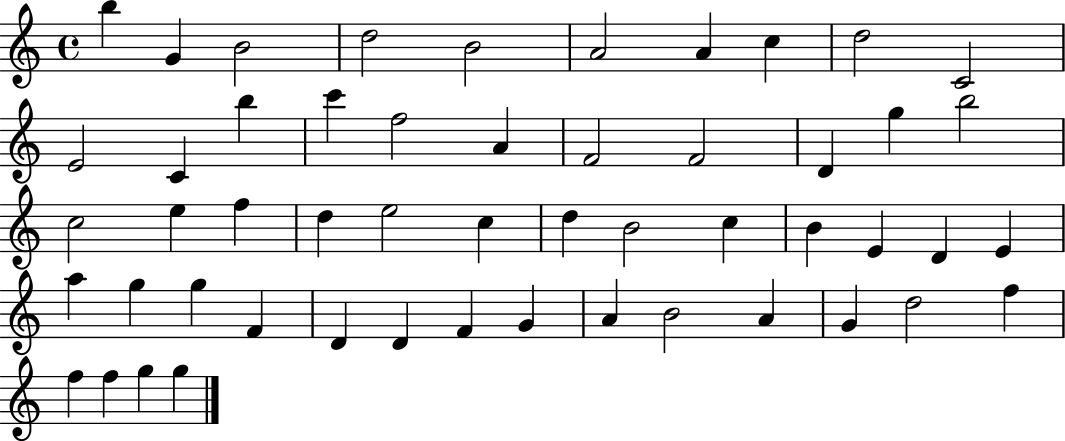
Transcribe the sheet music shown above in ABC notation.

X:1
T:
M:C
L:1/8
K:C
b2 G2 B4 | d4 B4 | A4 A2 c2 | d4 C4 |
E4 C2 b2 | c'2 f4 A2 | F4 F4 | D2 g2 b4 |
c4 e2 f2 | d2 e4 c2 | d2 B4 c2 | B2 E2 D2 E2 |
a2 g2 g2 F2 | D2 D2 F2 G2 | A2 B4 A2 | G2 d4 f2 |
f2 f2 g2 g2 |]